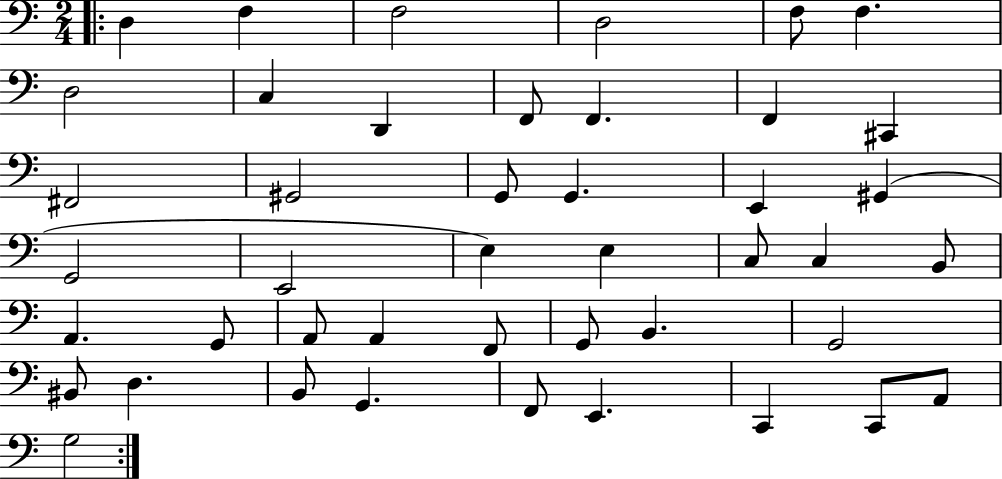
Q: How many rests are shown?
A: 0